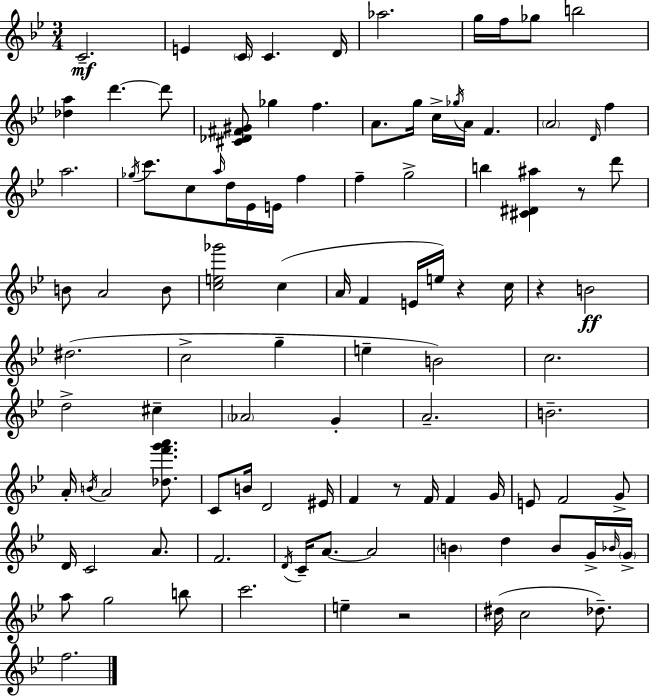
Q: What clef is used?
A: treble